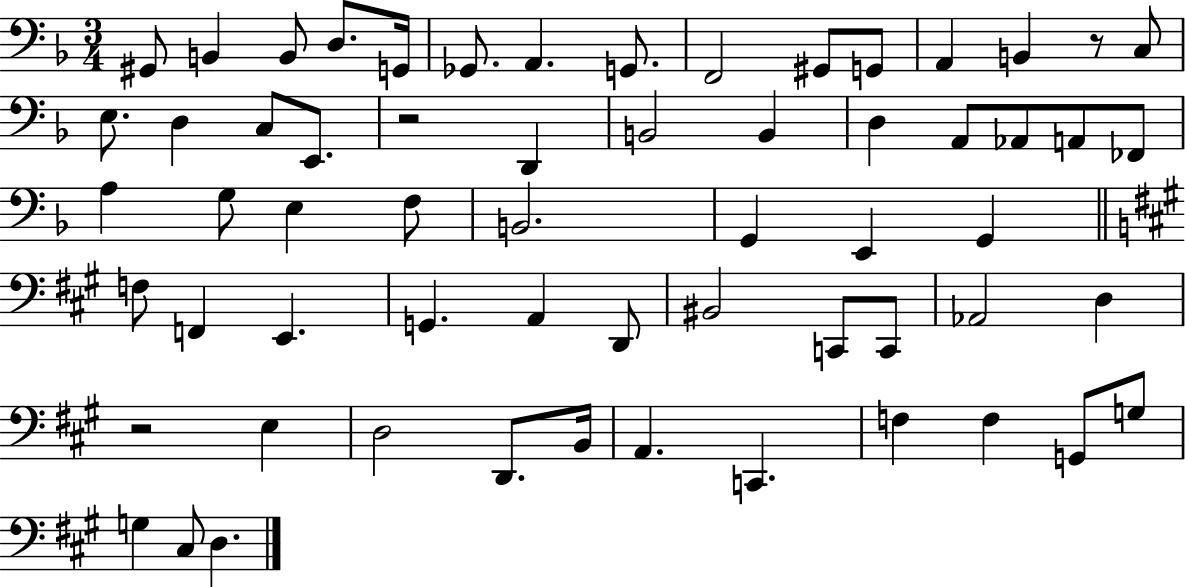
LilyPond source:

{
  \clef bass
  \numericTimeSignature
  \time 3/4
  \key f \major
  gis,8 b,4 b,8 d8. g,16 | ges,8. a,4. g,8. | f,2 gis,8 g,8 | a,4 b,4 r8 c8 | \break e8. d4 c8 e,8. | r2 d,4 | b,2 b,4 | d4 a,8 aes,8 a,8 fes,8 | \break a4 g8 e4 f8 | b,2. | g,4 e,4 g,4 | \bar "||" \break \key a \major f8 f,4 e,4. | g,4. a,4 d,8 | bis,2 c,8 c,8 | aes,2 d4 | \break r2 e4 | d2 d,8. b,16 | a,4. c,4. | f4 f4 g,8 g8 | \break g4 cis8 d4. | \bar "|."
}